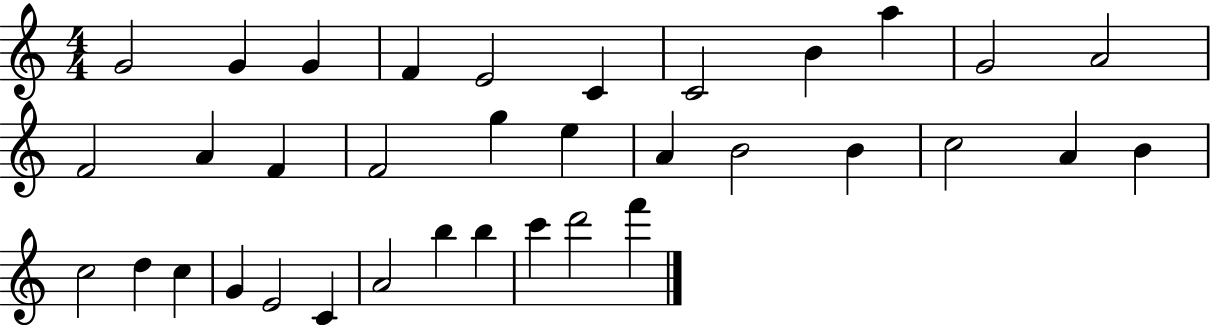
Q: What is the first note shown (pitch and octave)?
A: G4